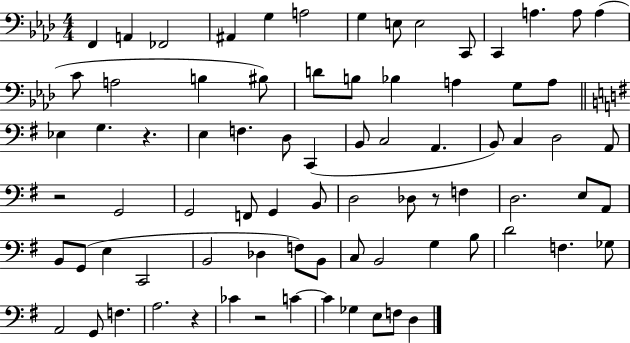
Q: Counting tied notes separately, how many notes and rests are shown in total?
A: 79